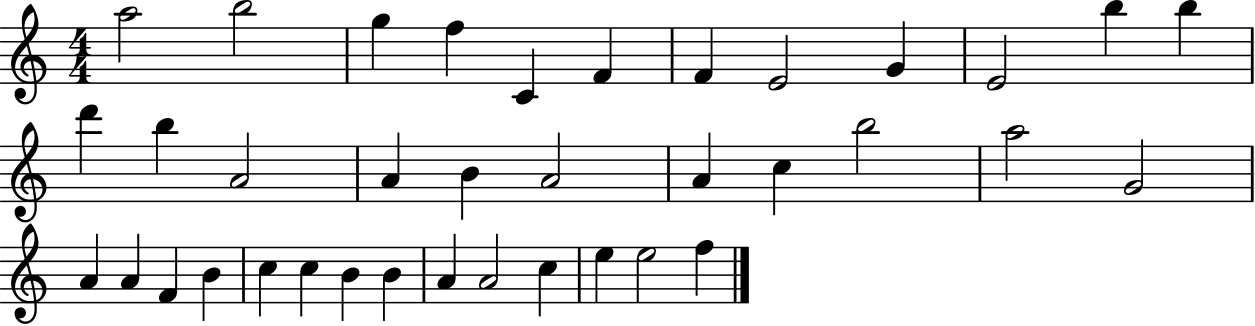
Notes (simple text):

A5/h B5/h G5/q F5/q C4/q F4/q F4/q E4/h G4/q E4/h B5/q B5/q D6/q B5/q A4/h A4/q B4/q A4/h A4/q C5/q B5/h A5/h G4/h A4/q A4/q F4/q B4/q C5/q C5/q B4/q B4/q A4/q A4/h C5/q E5/q E5/h F5/q